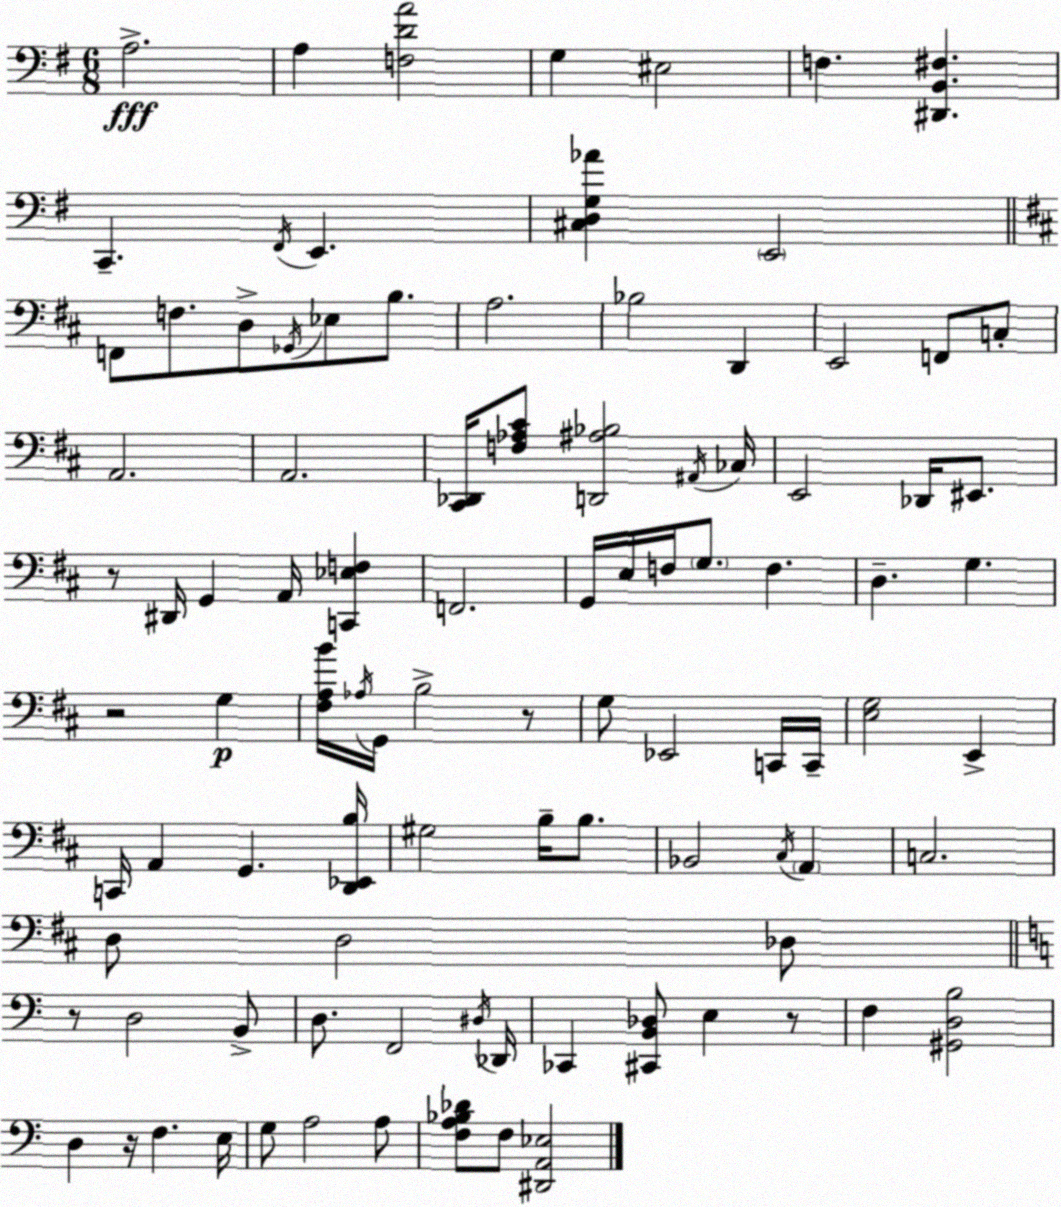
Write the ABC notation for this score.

X:1
T:
M:6/8
L:1/8
K:Em clef=bass
!fff!!accent!A,6 | A,2 [=F,DA]4 | G,2 ^E,4 | =F,3 [^D,,B,,^F,]3 |
!tenuto!C,,3 {/F,,/2} E,,3 | [^C,D,G,_A]2 E,,4 ||
K:Bm clef=bass
=F,, =F,3/2 !accent!D, {/_G,,/2} _E, B,3/2 | A,6 | _B,4 D,,2 | E,,4 =F,, .=C, |
A,,6 | A,,6 | [C,,_D,,]/2 [=F,_A,C] [=D,,^A,_B,]4 {/^A,,/2} _C,/2 | E,,4 _D,,/2 ^E,,3/2 |
z ^D,,/2 G,,2 A,,/2 [=C,,_E,=F,]2 | =F,,6 | G,,/2 E,/2 =F,/2 G,3/2 =F,3 | !tenuto!D,3 G,3 |
z4 !p!G,2 | [F,A,B]/2 {/_A,/2} G,,/2 !accent!B,4 z | G, _E,,4 =C,,/2 !tenuto!=C,,/2 | [E,G,]4 !accent!E,,2 |
=C,,/2 A,,2 G,,3 [D,,_E,,B,]/2 | ^G,4 !tenuto!B,/2 B,3/2 | _B,,4 {/C,/2} A,,2 | =C,6 |
D, D,4 _D, ||
K:C clef=bass
z D,4 !accent!B,, | D,3/2 F,,4 {/^D,/2} _D,,/2 | _C,,2 [^C,,B,,_D,] E,2 z | F,2 [^G,,D,B,]4 |
D,2 z/2 F,3 E,/2 | G, A,4 A, | [F,A,_B,_D] F, [^D,,A,,_E,]4 |]